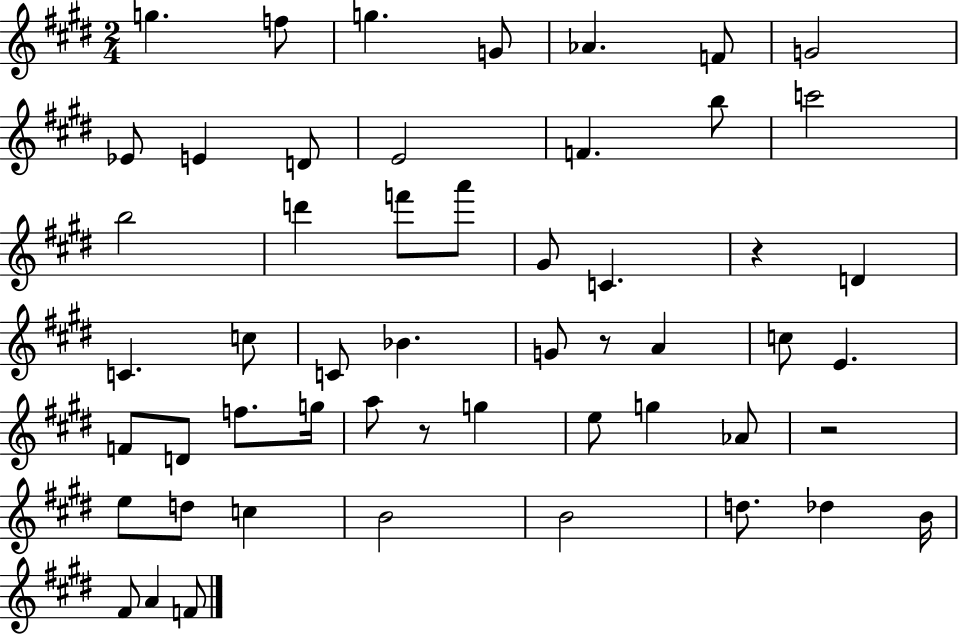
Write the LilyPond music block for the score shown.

{
  \clef treble
  \numericTimeSignature
  \time 2/4
  \key e \major
  g''4. f''8 | g''4. g'8 | aes'4. f'8 | g'2 | \break ees'8 e'4 d'8 | e'2 | f'4. b''8 | c'''2 | \break b''2 | d'''4 f'''8 a'''8 | gis'8 c'4. | r4 d'4 | \break c'4. c''8 | c'8 bes'4. | g'8 r8 a'4 | c''8 e'4. | \break f'8 d'8 f''8. g''16 | a''8 r8 g''4 | e''8 g''4 aes'8 | r2 | \break e''8 d''8 c''4 | b'2 | b'2 | d''8. des''4 b'16 | \break fis'8 a'4 f'8 | \bar "|."
}